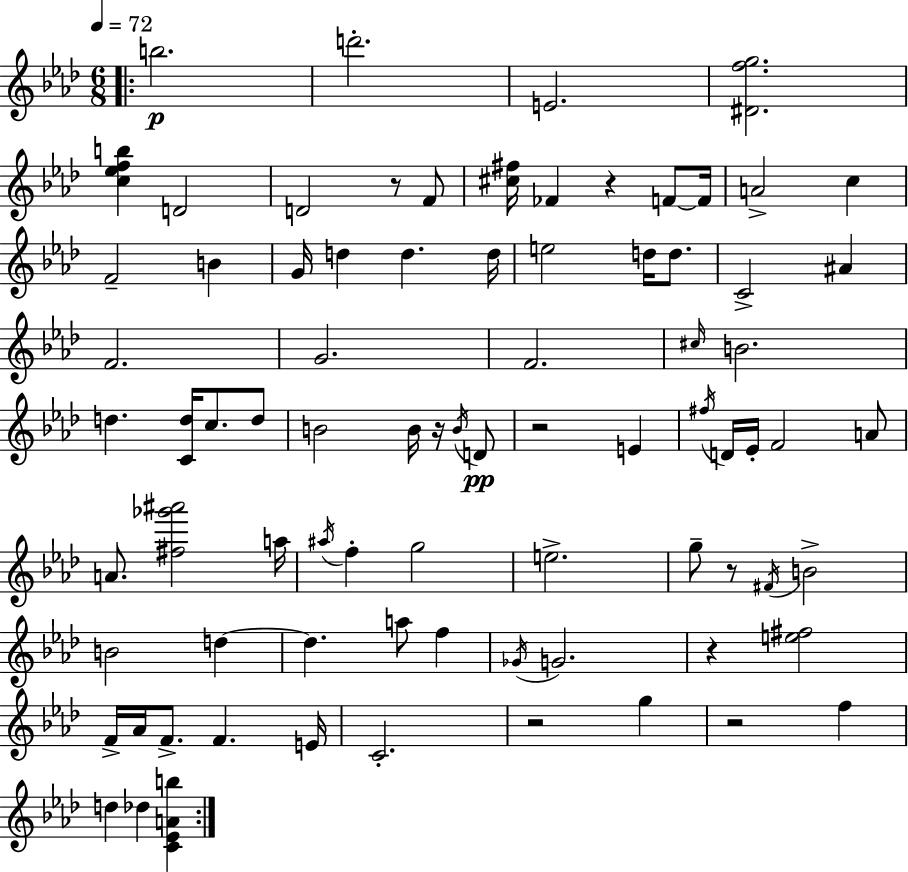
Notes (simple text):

B5/h. D6/h. E4/h. [D#4,F5,G5]/h. [C5,Eb5,F5,B5]/q D4/h D4/h R/e F4/e [C#5,F#5]/s Fb4/q R/q F4/e F4/s A4/h C5/q F4/h B4/q G4/s D5/q D5/q. D5/s E5/h D5/s D5/e. C4/h A#4/q F4/h. G4/h. F4/h. {C#5/s} B4/h. D5/q. [C4,D5]/s C5/e. D5/e B4/h B4/s R/s {B4/s} D4/e R/h E4/q {F#5/s} D4/s Eb4/s F4/h A4/e A4/e. [F#5,Gb6,A#6]/h A5/s {A#5/s} F5/q G5/h E5/h. G5/e R/e {F#4/s} B4/h B4/h D5/q D5/q. A5/e F5/q {Gb4/s} G4/h. R/q [E5,F#5]/h F4/s Ab4/s F4/e. F4/q. E4/s C4/h. R/h G5/q R/h F5/q D5/q Db5/q [C4,Eb4,A4,B5]/q